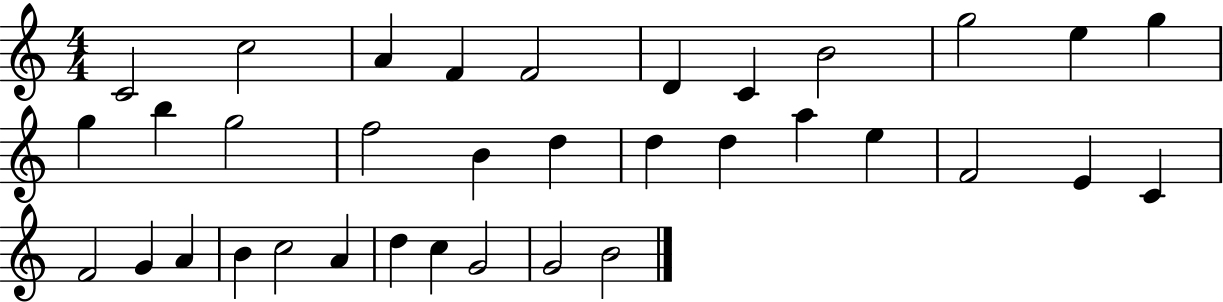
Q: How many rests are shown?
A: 0